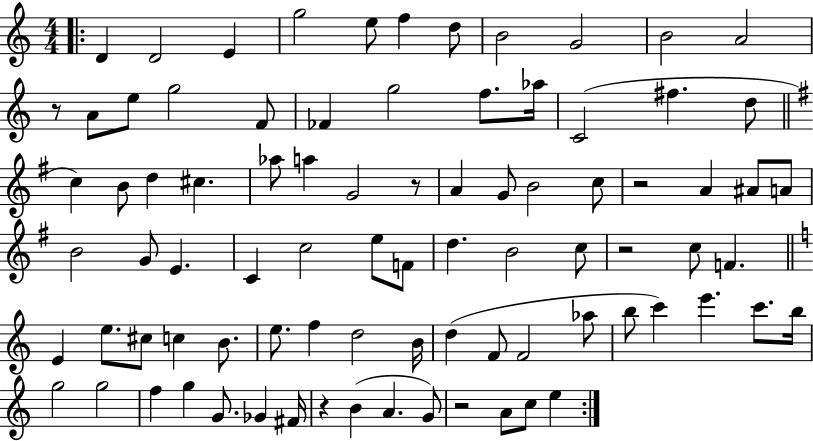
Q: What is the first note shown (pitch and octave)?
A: D4